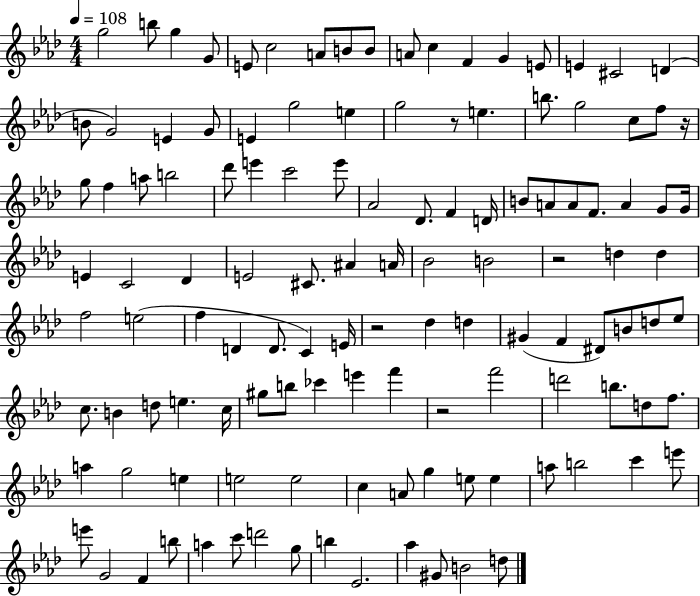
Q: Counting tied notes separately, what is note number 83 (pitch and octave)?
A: Cb6